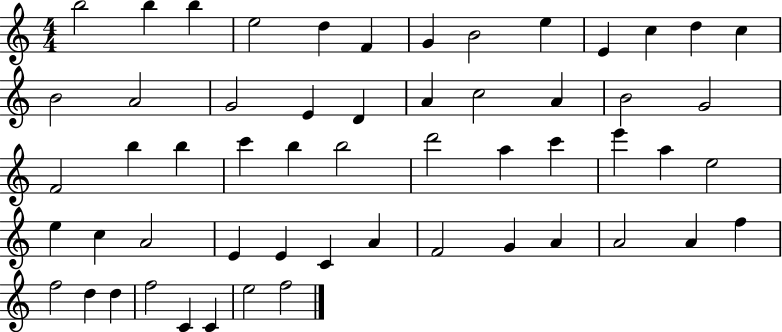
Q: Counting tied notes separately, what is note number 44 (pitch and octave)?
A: G4